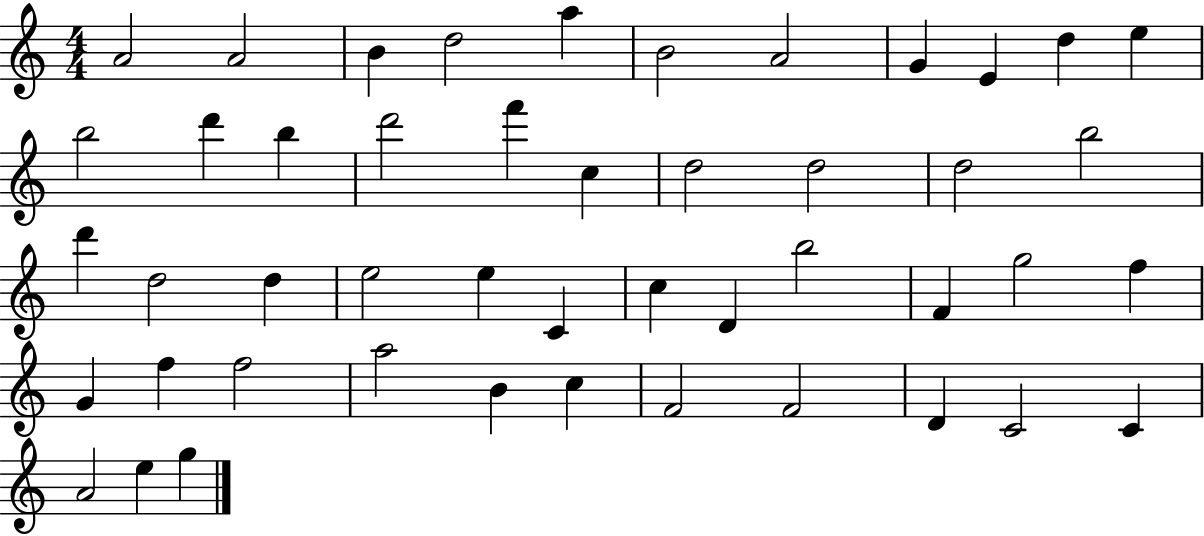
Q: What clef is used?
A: treble